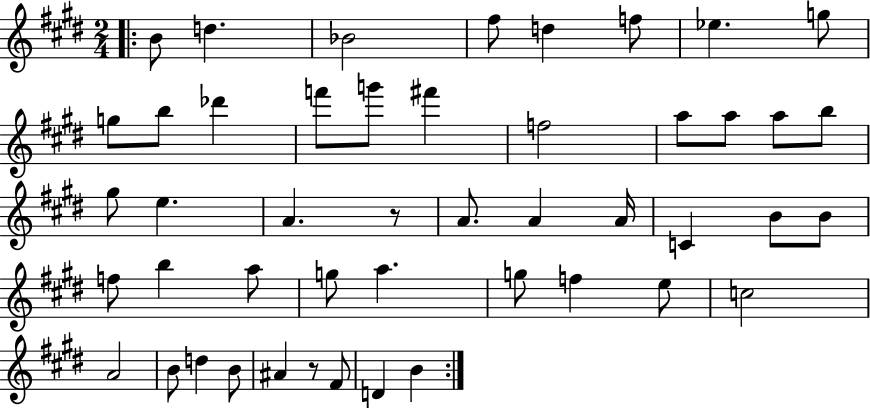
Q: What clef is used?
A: treble